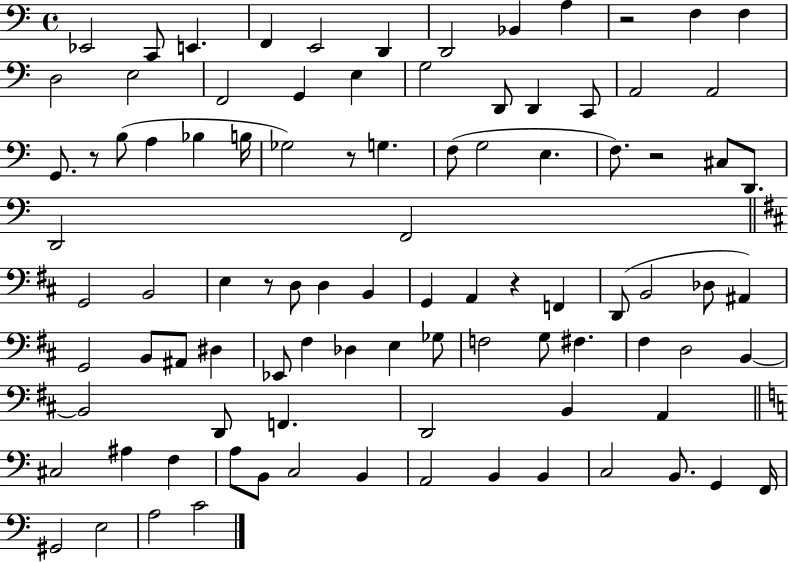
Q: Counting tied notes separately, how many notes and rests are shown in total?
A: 95